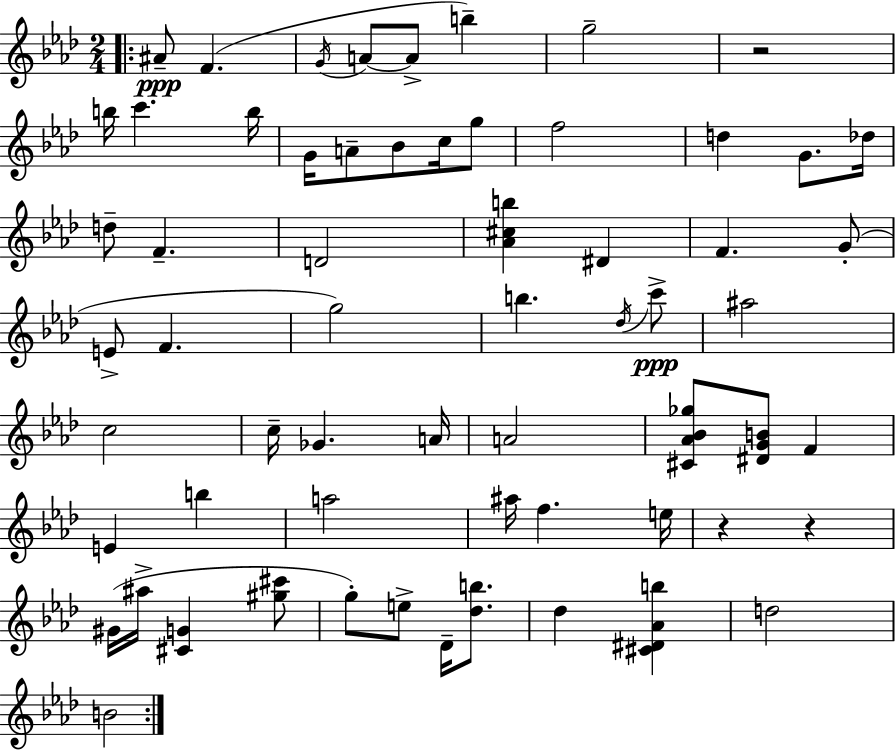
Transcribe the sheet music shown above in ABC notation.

X:1
T:
M:2/4
L:1/8
K:Ab
|: !ppp!!tenuto!^A (F3 | {/G/2} =A- !accent!=A !tenuto!=b2) | !tenuto!g4 | z4 |
=b/2 c'3 =b/2 | G/2 !tenuto!=A B c/2 g | f4 | =d2 G3/2 _d/2 |
!tenuto!=d !tenuto!F3 | =D4 | [A^c=b]2 ^D2 | F3 (.G |
!accent!=E F3 | g4) | =b3 {/d/2} !ppp!!accent!c' | ^a4 |
c4 | !tenuto!c/2 _G3 =A/2 | =A4 | [^CAB_g] [^D=G=B] F2 |
=E2 =b2 | =a4 | ^a/2 f3 =e/2 | z2 z2 |
(^G/2 !accent!^a/2 [^C=G]2 [^g^c'] | .g) !accent!=e !tenuto!D/2 [d=b]3/2 | d2 [^C^DA=b]2 | =d4 |
=B4 :|